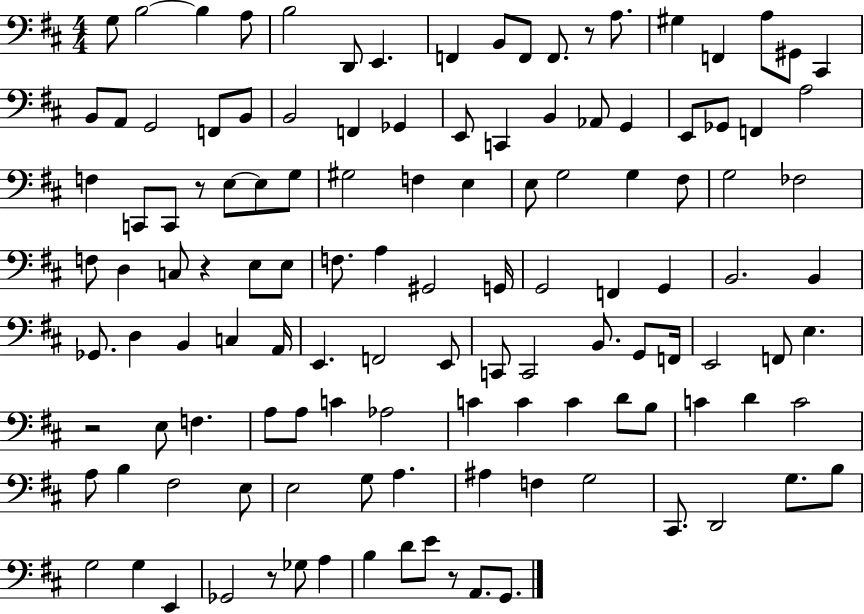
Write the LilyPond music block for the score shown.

{
  \clef bass
  \numericTimeSignature
  \time 4/4
  \key d \major
  g8 b2~ b4 a8 | b2 d,8 e,4. | f,4 b,8 f,8 f,8. r8 a8. | gis4 f,4 a8 gis,8 cis,4 | \break b,8 a,8 g,2 f,8 b,8 | b,2 f,4 ges,4 | e,8 c,4 b,4 aes,8 g,4 | e,8 ges,8 f,4 a2 | \break f4 c,8 c,8 r8 e8~ e8 g8 | gis2 f4 e4 | e8 g2 g4 fis8 | g2 fes2 | \break f8 d4 c8 r4 e8 e8 | f8. a4 gis,2 g,16 | g,2 f,4 g,4 | b,2. b,4 | \break ges,8. d4 b,4 c4 a,16 | e,4. f,2 e,8 | c,8 c,2 b,8. g,8 f,16 | e,2 f,8 e4. | \break r2 e8 f4. | a8 a8 c'4 aes2 | c'4 c'4 c'4 d'8 b8 | c'4 d'4 c'2 | \break a8 b4 fis2 e8 | e2 g8 a4. | ais4 f4 g2 | cis,8. d,2 g8. b8 | \break g2 g4 e,4 | ges,2 r8 ges8 a4 | b4 d'8 e'8 r8 a,8. g,8. | \bar "|."
}